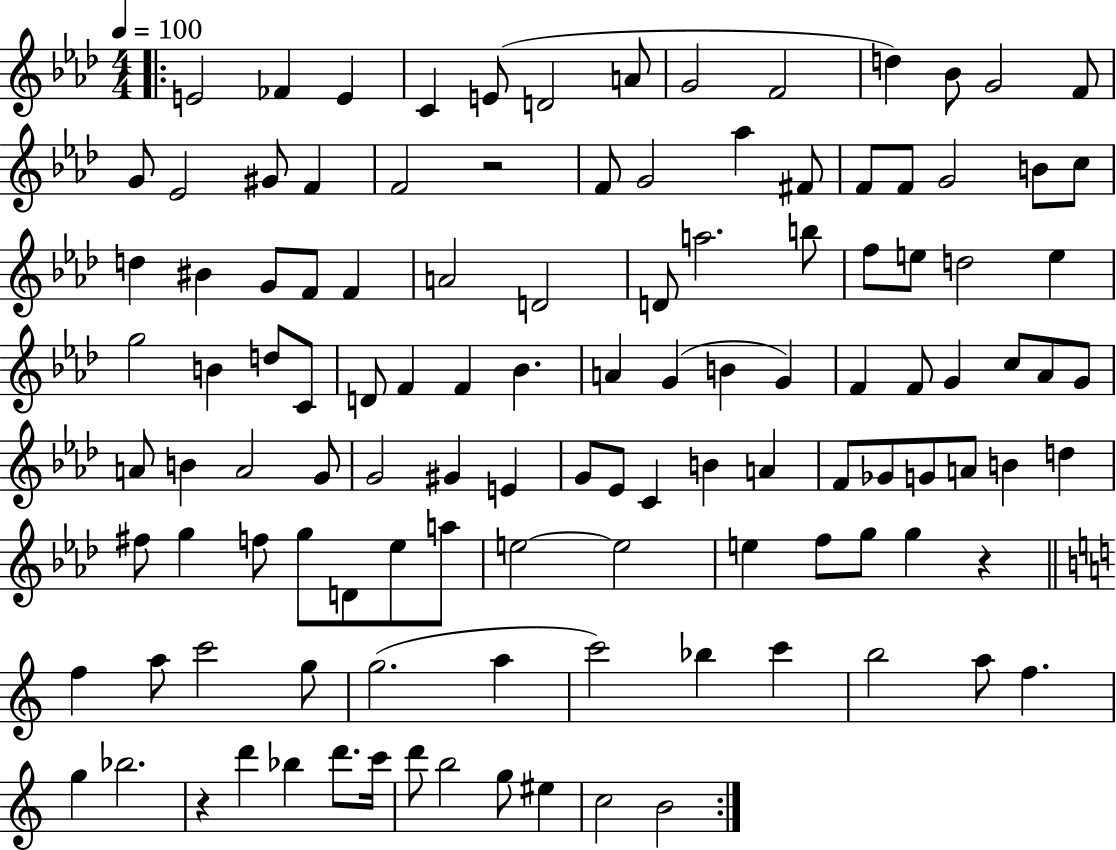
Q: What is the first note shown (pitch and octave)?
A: E4